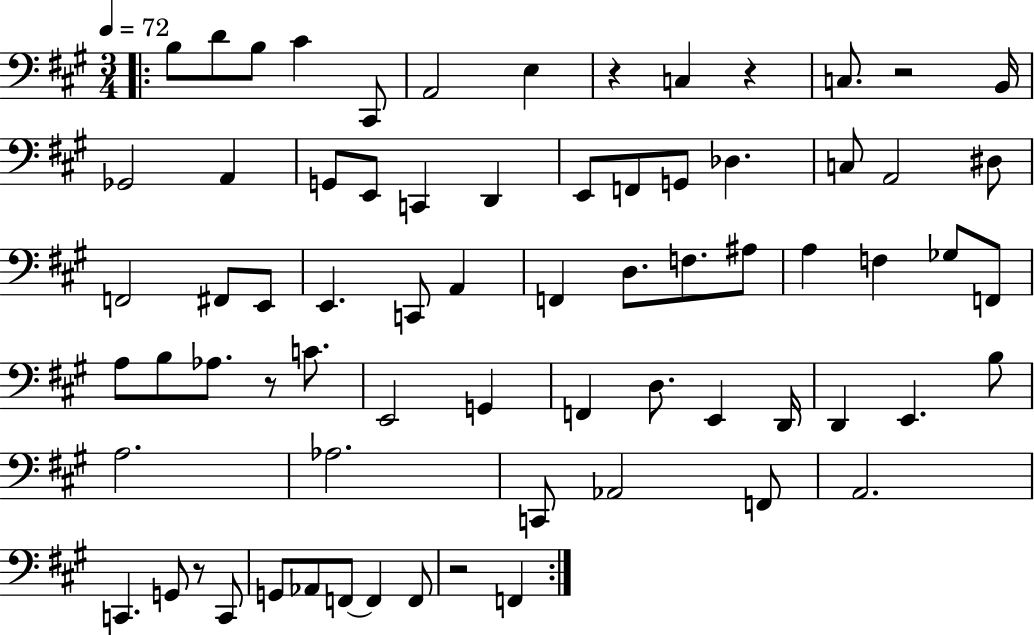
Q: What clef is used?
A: bass